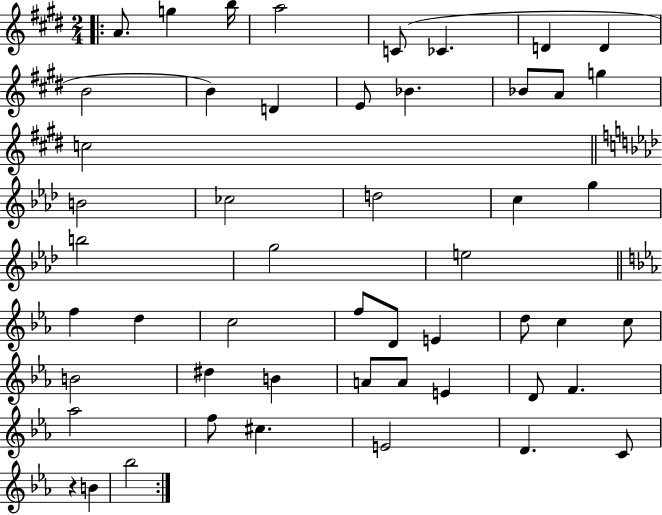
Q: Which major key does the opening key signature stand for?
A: E major